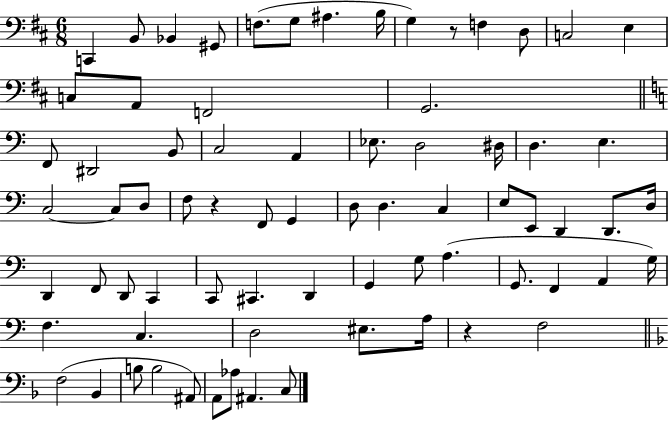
{
  \clef bass
  \numericTimeSignature
  \time 6/8
  \key d \major
  c,4 b,8 bes,4 gis,8 | f8.( g8 ais4. b16 | g4) r8 f4 d8 | c2 e4 | \break c8 a,8 f,2 | g,2. | \bar "||" \break \key c \major f,8 dis,2 b,8 | c2 a,4 | ees8. d2 dis16 | d4. e4. | \break c2~ c8 d8 | f8 r4 f,8 g,4 | d8 d4. c4 | e8 e,8 d,4 d,8. d16 | \break d,4 f,8 d,8 c,4 | c,8 cis,4. d,4 | g,4 g8 a4.( | g,8. f,4 a,4 g16) | \break f4. c4. | d2 eis8. a16 | r4 f2 | \bar "||" \break \key f \major f2( bes,4 | b8 b2 ais,8) | a,8 aes8 ais,4. c8 | \bar "|."
}